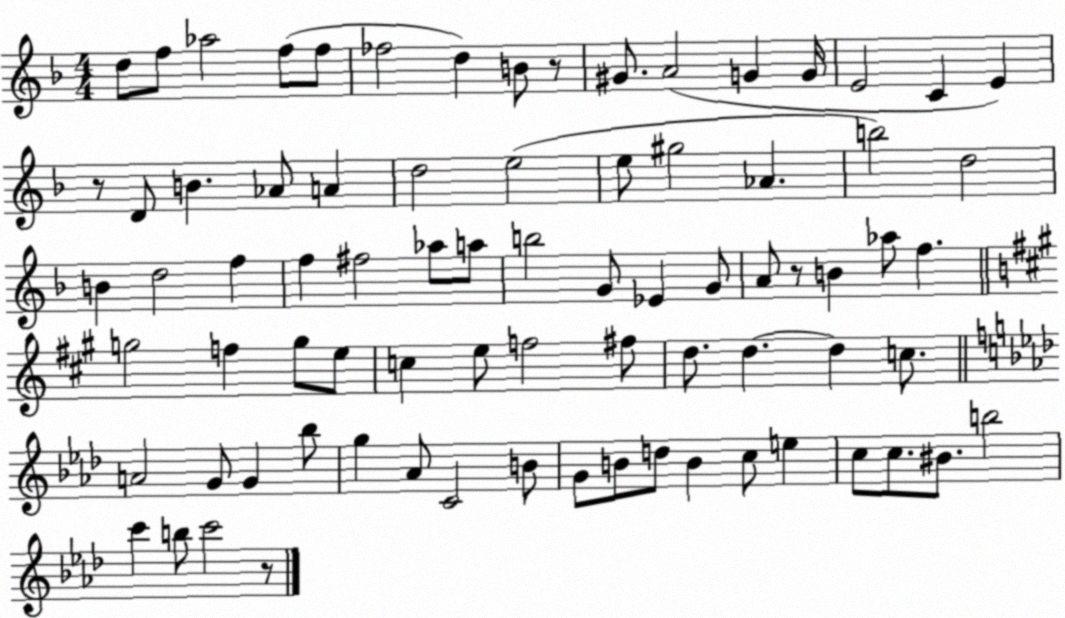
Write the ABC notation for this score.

X:1
T:
M:4/4
L:1/8
K:F
d f _a4 (f f | _f4 d2) =B z | ^G3/2 (A4 =G2 =G/2 | E4 C2 E2) |
z D =B3 _A =A2 | d4 (e4 | e ^g4 _A3 | =b4) d4 |
=B2 d4 f2 | f2 ^f4 _a =a | =b4 G _E2 G | A z =B2 _a f3 ||
K:A
=g4 =f2 =g e | =c2 e =f4 ^f | d3/2 d3- d2 =c3/2 ||
K:Ab
=A4 G G2 b | g2 A C4 =B | G =B =d =B2 c =e2 | c c3/2 ^B3/2 =b4 |
c'2 =b c'4 z |]